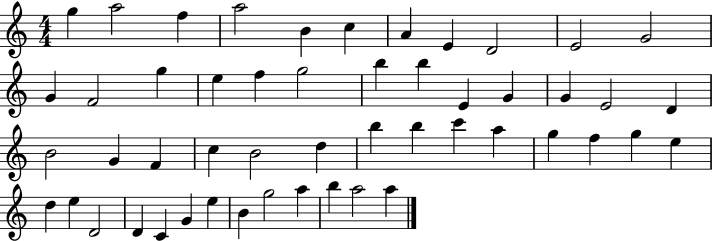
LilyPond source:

{
  \clef treble
  \numericTimeSignature
  \time 4/4
  \key c \major
  g''4 a''2 f''4 | a''2 b'4 c''4 | a'4 e'4 d'2 | e'2 g'2 | \break g'4 f'2 g''4 | e''4 f''4 g''2 | b''4 b''4 e'4 g'4 | g'4 e'2 d'4 | \break b'2 g'4 f'4 | c''4 b'2 d''4 | b''4 b''4 c'''4 a''4 | g''4 f''4 g''4 e''4 | \break d''4 e''4 d'2 | d'4 c'4 g'4 e''4 | b'4 g''2 a''4 | b''4 a''2 a''4 | \break \bar "|."
}